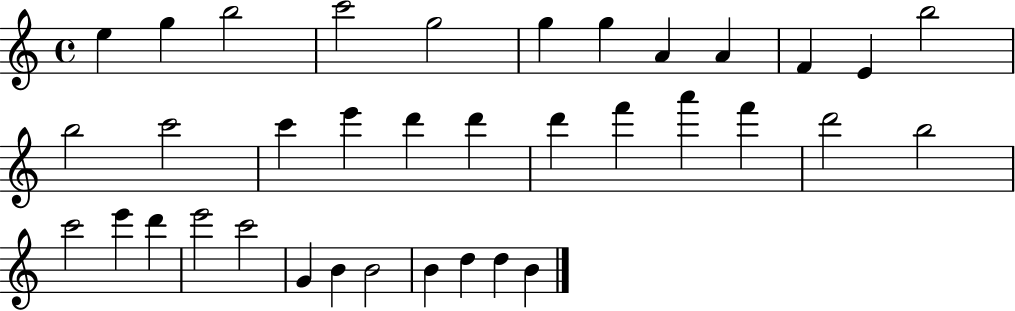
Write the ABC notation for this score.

X:1
T:
M:C
L:1/8
K:C
e2 g2 b4 | c'4 g4 | g2 g2 A2 A2 | F2 E2 b4 |
b4 c'4 | c'2 e'2 d'2 d'2 | d'2 f'2 a'2 f'2 | d'4 b4 |
c'4 e'2 d'2 | e'4 c'4 | G2 B2 B4 | B2 d2 d2 B2 |]